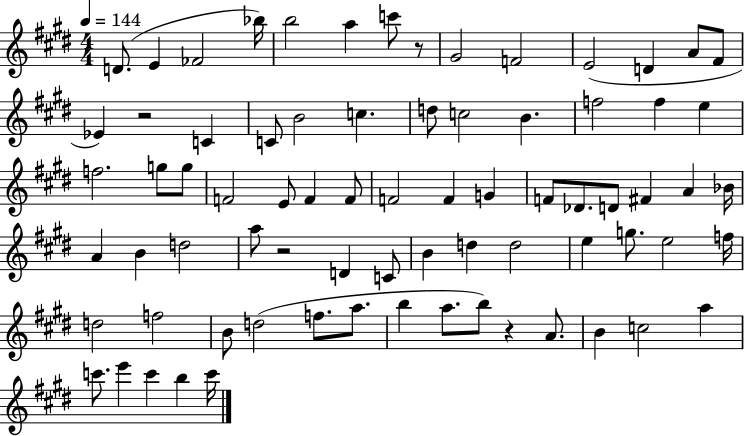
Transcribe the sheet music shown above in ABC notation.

X:1
T:
M:4/4
L:1/8
Q:1/4=144
K:E
(=D3/2 E2 _F4 _b/2) | b4 a2 =c' z | G4 =F4 | (E4 =D2 A F |
_E2) z4 =C2 | =C B4 =c3 | =d =c4 B3 | =f4 =f2 e2 |
=f6 =g =g | =F4 E =F2 =F | =F4 =F2 =G2 | =F _D3/2 =D ^F2 A2 _B/2 |
A2 B2 =d4 | a z4 =D2 =C | B2 =d2 =d4 | e2 =g3/2 e4 =f/2 |
=d4 =f4 | B (=d4 =f3/2 a3/2 | b2 a3/2 b) z2 A3/2 | B2 =c4 a2 |
=c'3/2 e'2 =c'2 b2 =c'/2 |]